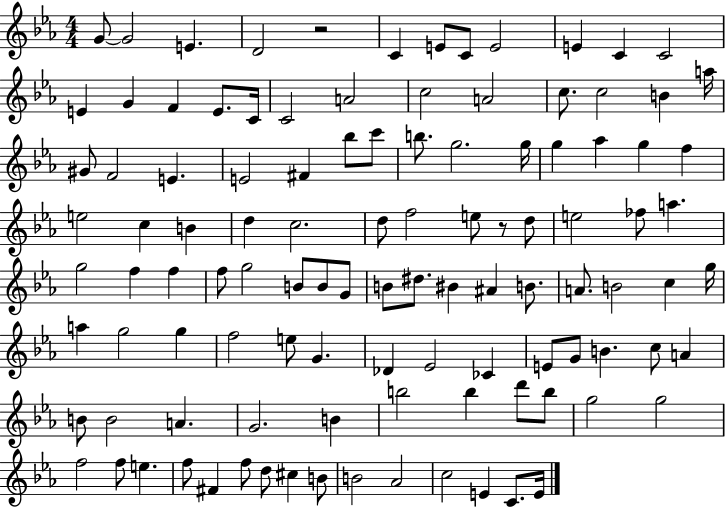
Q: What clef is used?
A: treble